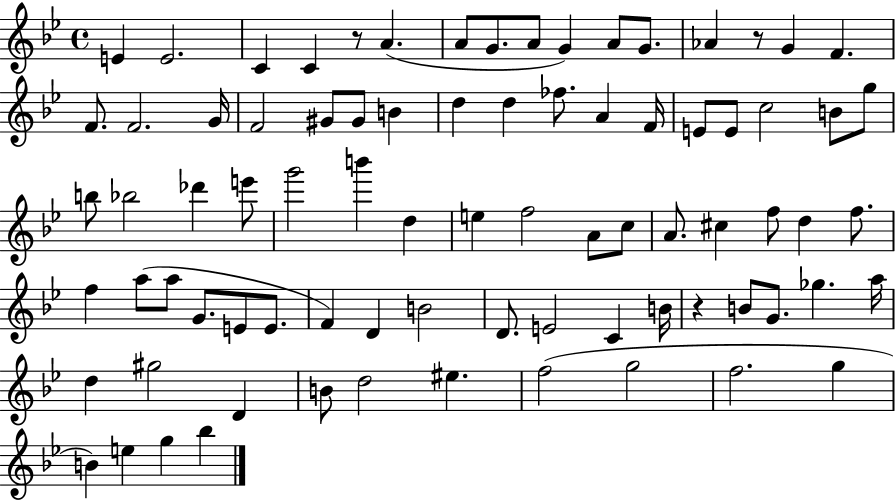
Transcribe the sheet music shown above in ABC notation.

X:1
T:
M:C
L:1/8
K:Bb
=E2 =E6 | C2 C2 z (A3 | A G3/2 A G2) A G3/2 | _A2 z G2 F3 |
F3/2 F6 G/2 | F4 ^G ^G =B2 | d2 d2 _f3/2 A2 =F/2 | =E =E c4 =B g |
=b _b4 _d'2 =e' | g'4 =b'2 d2 | =e2 f4 A c | A3/2 ^c2 f d2 f3/2 |
f2 (a a G3/2 =E =E3/2 | F2) D2 =B4 | D3/2 =E4 C2 =B/2 | z2 =B G3/2 _g3 a/2 |
d2 ^g4 D2 | =B d4 ^e3 | (f4 g4 | f6 g2 |
=B2) =e2 g2 _b2 |]